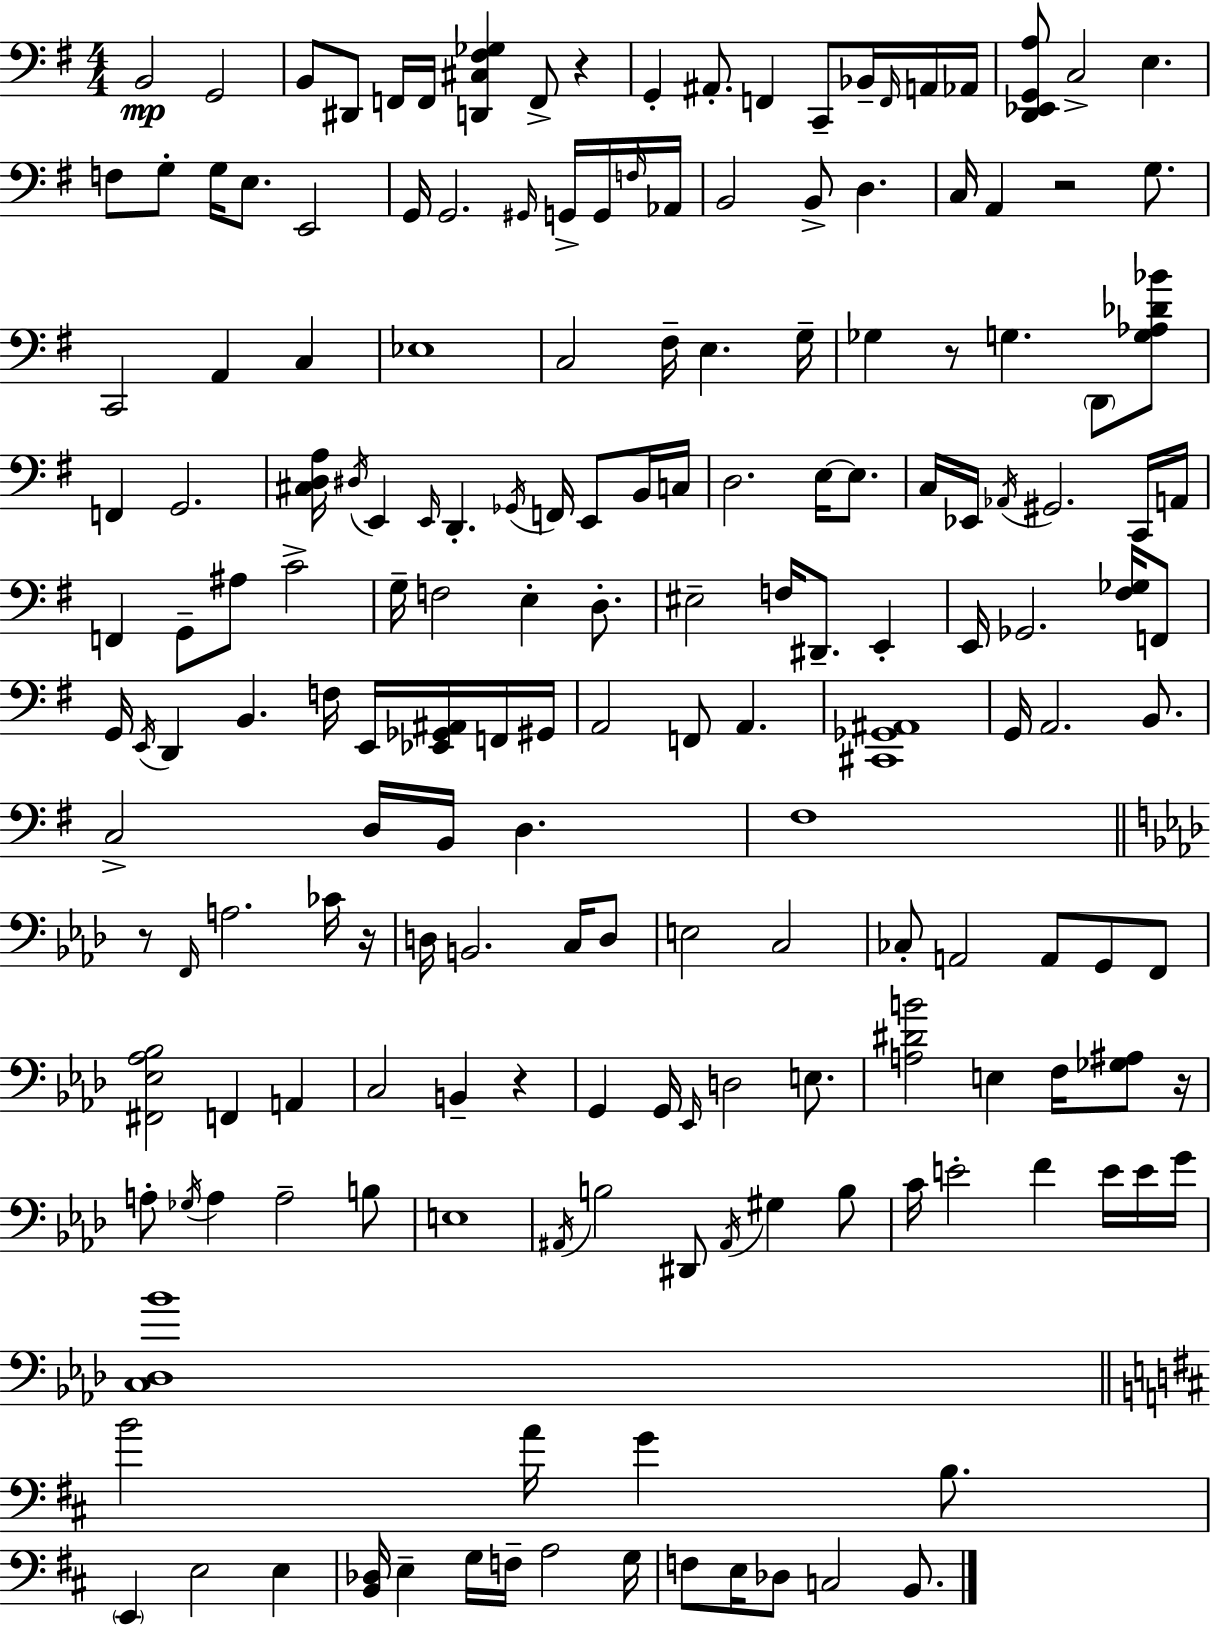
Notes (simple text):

B2/h G2/h B2/e D#2/e F2/s F2/s [D2,C#3,F#3,Gb3]/q F2/e R/q G2/q A#2/e. F2/q C2/e Bb2/s {F2/s} A2/s Ab2/s [D2,Eb2,G2,A3]/e C3/h E3/q. F3/e G3/e G3/s E3/e. E2/h G2/s G2/h. {G#2/s} G2/s G2/s {F3/s} Ab2/s B2/h B2/e D3/q. C3/s A2/q R/h G3/e. C2/h A2/q C3/q Eb3/w C3/h F#3/s E3/q. G3/s Gb3/q R/e G3/q. D2/e [G3,Ab3,Db4,Bb4]/e F2/q G2/h. [C#3,D3,A3]/s {D#3/s} E2/q {E2/s} D2/q. {Gb2/s} F2/s E2/e B2/s C3/s D3/h. E3/s E3/e. C3/s Eb2/s {Ab2/s} G#2/h. C2/s A2/s F2/q G2/e A#3/e C4/h G3/s F3/h E3/q D3/e. E#3/h F3/s D#2/e. E2/q E2/s Gb2/h. [F#3,Gb3]/s F2/e G2/s {E2/s} D2/q B2/q. F3/s E2/s [Eb2,Gb2,A#2]/s F2/s G#2/s A2/h F2/e A2/q. [C#2,Gb2,A#2]/w G2/s A2/h. B2/e. C3/h D3/s B2/s D3/q. F#3/w R/e {F2/s} A3/h. Cb4/s R/s D3/s B2/h. C3/s D3/e E3/h C3/h Cb3/e A2/h A2/e G2/e F2/e [F#2,Eb3,Ab3,Bb3]/h F2/q A2/q C3/h B2/q R/q G2/q G2/s {Eb2/s} D3/h E3/e. [A3,D#4,B4]/h E3/q F3/s [Gb3,A#3]/e R/s A3/e {Gb3/s} A3/q A3/h B3/e E3/w {A#2/s} B3/h D#2/e {A#2/s} G#3/q B3/e C4/s E4/h F4/q E4/s E4/s G4/s [C3,Db3,Bb4]/w B4/h A4/s G4/q B3/e. E2/q E3/h E3/q [B2,Db3]/s E3/q G3/s F3/s A3/h G3/s F3/e E3/s Db3/e C3/h B2/e.